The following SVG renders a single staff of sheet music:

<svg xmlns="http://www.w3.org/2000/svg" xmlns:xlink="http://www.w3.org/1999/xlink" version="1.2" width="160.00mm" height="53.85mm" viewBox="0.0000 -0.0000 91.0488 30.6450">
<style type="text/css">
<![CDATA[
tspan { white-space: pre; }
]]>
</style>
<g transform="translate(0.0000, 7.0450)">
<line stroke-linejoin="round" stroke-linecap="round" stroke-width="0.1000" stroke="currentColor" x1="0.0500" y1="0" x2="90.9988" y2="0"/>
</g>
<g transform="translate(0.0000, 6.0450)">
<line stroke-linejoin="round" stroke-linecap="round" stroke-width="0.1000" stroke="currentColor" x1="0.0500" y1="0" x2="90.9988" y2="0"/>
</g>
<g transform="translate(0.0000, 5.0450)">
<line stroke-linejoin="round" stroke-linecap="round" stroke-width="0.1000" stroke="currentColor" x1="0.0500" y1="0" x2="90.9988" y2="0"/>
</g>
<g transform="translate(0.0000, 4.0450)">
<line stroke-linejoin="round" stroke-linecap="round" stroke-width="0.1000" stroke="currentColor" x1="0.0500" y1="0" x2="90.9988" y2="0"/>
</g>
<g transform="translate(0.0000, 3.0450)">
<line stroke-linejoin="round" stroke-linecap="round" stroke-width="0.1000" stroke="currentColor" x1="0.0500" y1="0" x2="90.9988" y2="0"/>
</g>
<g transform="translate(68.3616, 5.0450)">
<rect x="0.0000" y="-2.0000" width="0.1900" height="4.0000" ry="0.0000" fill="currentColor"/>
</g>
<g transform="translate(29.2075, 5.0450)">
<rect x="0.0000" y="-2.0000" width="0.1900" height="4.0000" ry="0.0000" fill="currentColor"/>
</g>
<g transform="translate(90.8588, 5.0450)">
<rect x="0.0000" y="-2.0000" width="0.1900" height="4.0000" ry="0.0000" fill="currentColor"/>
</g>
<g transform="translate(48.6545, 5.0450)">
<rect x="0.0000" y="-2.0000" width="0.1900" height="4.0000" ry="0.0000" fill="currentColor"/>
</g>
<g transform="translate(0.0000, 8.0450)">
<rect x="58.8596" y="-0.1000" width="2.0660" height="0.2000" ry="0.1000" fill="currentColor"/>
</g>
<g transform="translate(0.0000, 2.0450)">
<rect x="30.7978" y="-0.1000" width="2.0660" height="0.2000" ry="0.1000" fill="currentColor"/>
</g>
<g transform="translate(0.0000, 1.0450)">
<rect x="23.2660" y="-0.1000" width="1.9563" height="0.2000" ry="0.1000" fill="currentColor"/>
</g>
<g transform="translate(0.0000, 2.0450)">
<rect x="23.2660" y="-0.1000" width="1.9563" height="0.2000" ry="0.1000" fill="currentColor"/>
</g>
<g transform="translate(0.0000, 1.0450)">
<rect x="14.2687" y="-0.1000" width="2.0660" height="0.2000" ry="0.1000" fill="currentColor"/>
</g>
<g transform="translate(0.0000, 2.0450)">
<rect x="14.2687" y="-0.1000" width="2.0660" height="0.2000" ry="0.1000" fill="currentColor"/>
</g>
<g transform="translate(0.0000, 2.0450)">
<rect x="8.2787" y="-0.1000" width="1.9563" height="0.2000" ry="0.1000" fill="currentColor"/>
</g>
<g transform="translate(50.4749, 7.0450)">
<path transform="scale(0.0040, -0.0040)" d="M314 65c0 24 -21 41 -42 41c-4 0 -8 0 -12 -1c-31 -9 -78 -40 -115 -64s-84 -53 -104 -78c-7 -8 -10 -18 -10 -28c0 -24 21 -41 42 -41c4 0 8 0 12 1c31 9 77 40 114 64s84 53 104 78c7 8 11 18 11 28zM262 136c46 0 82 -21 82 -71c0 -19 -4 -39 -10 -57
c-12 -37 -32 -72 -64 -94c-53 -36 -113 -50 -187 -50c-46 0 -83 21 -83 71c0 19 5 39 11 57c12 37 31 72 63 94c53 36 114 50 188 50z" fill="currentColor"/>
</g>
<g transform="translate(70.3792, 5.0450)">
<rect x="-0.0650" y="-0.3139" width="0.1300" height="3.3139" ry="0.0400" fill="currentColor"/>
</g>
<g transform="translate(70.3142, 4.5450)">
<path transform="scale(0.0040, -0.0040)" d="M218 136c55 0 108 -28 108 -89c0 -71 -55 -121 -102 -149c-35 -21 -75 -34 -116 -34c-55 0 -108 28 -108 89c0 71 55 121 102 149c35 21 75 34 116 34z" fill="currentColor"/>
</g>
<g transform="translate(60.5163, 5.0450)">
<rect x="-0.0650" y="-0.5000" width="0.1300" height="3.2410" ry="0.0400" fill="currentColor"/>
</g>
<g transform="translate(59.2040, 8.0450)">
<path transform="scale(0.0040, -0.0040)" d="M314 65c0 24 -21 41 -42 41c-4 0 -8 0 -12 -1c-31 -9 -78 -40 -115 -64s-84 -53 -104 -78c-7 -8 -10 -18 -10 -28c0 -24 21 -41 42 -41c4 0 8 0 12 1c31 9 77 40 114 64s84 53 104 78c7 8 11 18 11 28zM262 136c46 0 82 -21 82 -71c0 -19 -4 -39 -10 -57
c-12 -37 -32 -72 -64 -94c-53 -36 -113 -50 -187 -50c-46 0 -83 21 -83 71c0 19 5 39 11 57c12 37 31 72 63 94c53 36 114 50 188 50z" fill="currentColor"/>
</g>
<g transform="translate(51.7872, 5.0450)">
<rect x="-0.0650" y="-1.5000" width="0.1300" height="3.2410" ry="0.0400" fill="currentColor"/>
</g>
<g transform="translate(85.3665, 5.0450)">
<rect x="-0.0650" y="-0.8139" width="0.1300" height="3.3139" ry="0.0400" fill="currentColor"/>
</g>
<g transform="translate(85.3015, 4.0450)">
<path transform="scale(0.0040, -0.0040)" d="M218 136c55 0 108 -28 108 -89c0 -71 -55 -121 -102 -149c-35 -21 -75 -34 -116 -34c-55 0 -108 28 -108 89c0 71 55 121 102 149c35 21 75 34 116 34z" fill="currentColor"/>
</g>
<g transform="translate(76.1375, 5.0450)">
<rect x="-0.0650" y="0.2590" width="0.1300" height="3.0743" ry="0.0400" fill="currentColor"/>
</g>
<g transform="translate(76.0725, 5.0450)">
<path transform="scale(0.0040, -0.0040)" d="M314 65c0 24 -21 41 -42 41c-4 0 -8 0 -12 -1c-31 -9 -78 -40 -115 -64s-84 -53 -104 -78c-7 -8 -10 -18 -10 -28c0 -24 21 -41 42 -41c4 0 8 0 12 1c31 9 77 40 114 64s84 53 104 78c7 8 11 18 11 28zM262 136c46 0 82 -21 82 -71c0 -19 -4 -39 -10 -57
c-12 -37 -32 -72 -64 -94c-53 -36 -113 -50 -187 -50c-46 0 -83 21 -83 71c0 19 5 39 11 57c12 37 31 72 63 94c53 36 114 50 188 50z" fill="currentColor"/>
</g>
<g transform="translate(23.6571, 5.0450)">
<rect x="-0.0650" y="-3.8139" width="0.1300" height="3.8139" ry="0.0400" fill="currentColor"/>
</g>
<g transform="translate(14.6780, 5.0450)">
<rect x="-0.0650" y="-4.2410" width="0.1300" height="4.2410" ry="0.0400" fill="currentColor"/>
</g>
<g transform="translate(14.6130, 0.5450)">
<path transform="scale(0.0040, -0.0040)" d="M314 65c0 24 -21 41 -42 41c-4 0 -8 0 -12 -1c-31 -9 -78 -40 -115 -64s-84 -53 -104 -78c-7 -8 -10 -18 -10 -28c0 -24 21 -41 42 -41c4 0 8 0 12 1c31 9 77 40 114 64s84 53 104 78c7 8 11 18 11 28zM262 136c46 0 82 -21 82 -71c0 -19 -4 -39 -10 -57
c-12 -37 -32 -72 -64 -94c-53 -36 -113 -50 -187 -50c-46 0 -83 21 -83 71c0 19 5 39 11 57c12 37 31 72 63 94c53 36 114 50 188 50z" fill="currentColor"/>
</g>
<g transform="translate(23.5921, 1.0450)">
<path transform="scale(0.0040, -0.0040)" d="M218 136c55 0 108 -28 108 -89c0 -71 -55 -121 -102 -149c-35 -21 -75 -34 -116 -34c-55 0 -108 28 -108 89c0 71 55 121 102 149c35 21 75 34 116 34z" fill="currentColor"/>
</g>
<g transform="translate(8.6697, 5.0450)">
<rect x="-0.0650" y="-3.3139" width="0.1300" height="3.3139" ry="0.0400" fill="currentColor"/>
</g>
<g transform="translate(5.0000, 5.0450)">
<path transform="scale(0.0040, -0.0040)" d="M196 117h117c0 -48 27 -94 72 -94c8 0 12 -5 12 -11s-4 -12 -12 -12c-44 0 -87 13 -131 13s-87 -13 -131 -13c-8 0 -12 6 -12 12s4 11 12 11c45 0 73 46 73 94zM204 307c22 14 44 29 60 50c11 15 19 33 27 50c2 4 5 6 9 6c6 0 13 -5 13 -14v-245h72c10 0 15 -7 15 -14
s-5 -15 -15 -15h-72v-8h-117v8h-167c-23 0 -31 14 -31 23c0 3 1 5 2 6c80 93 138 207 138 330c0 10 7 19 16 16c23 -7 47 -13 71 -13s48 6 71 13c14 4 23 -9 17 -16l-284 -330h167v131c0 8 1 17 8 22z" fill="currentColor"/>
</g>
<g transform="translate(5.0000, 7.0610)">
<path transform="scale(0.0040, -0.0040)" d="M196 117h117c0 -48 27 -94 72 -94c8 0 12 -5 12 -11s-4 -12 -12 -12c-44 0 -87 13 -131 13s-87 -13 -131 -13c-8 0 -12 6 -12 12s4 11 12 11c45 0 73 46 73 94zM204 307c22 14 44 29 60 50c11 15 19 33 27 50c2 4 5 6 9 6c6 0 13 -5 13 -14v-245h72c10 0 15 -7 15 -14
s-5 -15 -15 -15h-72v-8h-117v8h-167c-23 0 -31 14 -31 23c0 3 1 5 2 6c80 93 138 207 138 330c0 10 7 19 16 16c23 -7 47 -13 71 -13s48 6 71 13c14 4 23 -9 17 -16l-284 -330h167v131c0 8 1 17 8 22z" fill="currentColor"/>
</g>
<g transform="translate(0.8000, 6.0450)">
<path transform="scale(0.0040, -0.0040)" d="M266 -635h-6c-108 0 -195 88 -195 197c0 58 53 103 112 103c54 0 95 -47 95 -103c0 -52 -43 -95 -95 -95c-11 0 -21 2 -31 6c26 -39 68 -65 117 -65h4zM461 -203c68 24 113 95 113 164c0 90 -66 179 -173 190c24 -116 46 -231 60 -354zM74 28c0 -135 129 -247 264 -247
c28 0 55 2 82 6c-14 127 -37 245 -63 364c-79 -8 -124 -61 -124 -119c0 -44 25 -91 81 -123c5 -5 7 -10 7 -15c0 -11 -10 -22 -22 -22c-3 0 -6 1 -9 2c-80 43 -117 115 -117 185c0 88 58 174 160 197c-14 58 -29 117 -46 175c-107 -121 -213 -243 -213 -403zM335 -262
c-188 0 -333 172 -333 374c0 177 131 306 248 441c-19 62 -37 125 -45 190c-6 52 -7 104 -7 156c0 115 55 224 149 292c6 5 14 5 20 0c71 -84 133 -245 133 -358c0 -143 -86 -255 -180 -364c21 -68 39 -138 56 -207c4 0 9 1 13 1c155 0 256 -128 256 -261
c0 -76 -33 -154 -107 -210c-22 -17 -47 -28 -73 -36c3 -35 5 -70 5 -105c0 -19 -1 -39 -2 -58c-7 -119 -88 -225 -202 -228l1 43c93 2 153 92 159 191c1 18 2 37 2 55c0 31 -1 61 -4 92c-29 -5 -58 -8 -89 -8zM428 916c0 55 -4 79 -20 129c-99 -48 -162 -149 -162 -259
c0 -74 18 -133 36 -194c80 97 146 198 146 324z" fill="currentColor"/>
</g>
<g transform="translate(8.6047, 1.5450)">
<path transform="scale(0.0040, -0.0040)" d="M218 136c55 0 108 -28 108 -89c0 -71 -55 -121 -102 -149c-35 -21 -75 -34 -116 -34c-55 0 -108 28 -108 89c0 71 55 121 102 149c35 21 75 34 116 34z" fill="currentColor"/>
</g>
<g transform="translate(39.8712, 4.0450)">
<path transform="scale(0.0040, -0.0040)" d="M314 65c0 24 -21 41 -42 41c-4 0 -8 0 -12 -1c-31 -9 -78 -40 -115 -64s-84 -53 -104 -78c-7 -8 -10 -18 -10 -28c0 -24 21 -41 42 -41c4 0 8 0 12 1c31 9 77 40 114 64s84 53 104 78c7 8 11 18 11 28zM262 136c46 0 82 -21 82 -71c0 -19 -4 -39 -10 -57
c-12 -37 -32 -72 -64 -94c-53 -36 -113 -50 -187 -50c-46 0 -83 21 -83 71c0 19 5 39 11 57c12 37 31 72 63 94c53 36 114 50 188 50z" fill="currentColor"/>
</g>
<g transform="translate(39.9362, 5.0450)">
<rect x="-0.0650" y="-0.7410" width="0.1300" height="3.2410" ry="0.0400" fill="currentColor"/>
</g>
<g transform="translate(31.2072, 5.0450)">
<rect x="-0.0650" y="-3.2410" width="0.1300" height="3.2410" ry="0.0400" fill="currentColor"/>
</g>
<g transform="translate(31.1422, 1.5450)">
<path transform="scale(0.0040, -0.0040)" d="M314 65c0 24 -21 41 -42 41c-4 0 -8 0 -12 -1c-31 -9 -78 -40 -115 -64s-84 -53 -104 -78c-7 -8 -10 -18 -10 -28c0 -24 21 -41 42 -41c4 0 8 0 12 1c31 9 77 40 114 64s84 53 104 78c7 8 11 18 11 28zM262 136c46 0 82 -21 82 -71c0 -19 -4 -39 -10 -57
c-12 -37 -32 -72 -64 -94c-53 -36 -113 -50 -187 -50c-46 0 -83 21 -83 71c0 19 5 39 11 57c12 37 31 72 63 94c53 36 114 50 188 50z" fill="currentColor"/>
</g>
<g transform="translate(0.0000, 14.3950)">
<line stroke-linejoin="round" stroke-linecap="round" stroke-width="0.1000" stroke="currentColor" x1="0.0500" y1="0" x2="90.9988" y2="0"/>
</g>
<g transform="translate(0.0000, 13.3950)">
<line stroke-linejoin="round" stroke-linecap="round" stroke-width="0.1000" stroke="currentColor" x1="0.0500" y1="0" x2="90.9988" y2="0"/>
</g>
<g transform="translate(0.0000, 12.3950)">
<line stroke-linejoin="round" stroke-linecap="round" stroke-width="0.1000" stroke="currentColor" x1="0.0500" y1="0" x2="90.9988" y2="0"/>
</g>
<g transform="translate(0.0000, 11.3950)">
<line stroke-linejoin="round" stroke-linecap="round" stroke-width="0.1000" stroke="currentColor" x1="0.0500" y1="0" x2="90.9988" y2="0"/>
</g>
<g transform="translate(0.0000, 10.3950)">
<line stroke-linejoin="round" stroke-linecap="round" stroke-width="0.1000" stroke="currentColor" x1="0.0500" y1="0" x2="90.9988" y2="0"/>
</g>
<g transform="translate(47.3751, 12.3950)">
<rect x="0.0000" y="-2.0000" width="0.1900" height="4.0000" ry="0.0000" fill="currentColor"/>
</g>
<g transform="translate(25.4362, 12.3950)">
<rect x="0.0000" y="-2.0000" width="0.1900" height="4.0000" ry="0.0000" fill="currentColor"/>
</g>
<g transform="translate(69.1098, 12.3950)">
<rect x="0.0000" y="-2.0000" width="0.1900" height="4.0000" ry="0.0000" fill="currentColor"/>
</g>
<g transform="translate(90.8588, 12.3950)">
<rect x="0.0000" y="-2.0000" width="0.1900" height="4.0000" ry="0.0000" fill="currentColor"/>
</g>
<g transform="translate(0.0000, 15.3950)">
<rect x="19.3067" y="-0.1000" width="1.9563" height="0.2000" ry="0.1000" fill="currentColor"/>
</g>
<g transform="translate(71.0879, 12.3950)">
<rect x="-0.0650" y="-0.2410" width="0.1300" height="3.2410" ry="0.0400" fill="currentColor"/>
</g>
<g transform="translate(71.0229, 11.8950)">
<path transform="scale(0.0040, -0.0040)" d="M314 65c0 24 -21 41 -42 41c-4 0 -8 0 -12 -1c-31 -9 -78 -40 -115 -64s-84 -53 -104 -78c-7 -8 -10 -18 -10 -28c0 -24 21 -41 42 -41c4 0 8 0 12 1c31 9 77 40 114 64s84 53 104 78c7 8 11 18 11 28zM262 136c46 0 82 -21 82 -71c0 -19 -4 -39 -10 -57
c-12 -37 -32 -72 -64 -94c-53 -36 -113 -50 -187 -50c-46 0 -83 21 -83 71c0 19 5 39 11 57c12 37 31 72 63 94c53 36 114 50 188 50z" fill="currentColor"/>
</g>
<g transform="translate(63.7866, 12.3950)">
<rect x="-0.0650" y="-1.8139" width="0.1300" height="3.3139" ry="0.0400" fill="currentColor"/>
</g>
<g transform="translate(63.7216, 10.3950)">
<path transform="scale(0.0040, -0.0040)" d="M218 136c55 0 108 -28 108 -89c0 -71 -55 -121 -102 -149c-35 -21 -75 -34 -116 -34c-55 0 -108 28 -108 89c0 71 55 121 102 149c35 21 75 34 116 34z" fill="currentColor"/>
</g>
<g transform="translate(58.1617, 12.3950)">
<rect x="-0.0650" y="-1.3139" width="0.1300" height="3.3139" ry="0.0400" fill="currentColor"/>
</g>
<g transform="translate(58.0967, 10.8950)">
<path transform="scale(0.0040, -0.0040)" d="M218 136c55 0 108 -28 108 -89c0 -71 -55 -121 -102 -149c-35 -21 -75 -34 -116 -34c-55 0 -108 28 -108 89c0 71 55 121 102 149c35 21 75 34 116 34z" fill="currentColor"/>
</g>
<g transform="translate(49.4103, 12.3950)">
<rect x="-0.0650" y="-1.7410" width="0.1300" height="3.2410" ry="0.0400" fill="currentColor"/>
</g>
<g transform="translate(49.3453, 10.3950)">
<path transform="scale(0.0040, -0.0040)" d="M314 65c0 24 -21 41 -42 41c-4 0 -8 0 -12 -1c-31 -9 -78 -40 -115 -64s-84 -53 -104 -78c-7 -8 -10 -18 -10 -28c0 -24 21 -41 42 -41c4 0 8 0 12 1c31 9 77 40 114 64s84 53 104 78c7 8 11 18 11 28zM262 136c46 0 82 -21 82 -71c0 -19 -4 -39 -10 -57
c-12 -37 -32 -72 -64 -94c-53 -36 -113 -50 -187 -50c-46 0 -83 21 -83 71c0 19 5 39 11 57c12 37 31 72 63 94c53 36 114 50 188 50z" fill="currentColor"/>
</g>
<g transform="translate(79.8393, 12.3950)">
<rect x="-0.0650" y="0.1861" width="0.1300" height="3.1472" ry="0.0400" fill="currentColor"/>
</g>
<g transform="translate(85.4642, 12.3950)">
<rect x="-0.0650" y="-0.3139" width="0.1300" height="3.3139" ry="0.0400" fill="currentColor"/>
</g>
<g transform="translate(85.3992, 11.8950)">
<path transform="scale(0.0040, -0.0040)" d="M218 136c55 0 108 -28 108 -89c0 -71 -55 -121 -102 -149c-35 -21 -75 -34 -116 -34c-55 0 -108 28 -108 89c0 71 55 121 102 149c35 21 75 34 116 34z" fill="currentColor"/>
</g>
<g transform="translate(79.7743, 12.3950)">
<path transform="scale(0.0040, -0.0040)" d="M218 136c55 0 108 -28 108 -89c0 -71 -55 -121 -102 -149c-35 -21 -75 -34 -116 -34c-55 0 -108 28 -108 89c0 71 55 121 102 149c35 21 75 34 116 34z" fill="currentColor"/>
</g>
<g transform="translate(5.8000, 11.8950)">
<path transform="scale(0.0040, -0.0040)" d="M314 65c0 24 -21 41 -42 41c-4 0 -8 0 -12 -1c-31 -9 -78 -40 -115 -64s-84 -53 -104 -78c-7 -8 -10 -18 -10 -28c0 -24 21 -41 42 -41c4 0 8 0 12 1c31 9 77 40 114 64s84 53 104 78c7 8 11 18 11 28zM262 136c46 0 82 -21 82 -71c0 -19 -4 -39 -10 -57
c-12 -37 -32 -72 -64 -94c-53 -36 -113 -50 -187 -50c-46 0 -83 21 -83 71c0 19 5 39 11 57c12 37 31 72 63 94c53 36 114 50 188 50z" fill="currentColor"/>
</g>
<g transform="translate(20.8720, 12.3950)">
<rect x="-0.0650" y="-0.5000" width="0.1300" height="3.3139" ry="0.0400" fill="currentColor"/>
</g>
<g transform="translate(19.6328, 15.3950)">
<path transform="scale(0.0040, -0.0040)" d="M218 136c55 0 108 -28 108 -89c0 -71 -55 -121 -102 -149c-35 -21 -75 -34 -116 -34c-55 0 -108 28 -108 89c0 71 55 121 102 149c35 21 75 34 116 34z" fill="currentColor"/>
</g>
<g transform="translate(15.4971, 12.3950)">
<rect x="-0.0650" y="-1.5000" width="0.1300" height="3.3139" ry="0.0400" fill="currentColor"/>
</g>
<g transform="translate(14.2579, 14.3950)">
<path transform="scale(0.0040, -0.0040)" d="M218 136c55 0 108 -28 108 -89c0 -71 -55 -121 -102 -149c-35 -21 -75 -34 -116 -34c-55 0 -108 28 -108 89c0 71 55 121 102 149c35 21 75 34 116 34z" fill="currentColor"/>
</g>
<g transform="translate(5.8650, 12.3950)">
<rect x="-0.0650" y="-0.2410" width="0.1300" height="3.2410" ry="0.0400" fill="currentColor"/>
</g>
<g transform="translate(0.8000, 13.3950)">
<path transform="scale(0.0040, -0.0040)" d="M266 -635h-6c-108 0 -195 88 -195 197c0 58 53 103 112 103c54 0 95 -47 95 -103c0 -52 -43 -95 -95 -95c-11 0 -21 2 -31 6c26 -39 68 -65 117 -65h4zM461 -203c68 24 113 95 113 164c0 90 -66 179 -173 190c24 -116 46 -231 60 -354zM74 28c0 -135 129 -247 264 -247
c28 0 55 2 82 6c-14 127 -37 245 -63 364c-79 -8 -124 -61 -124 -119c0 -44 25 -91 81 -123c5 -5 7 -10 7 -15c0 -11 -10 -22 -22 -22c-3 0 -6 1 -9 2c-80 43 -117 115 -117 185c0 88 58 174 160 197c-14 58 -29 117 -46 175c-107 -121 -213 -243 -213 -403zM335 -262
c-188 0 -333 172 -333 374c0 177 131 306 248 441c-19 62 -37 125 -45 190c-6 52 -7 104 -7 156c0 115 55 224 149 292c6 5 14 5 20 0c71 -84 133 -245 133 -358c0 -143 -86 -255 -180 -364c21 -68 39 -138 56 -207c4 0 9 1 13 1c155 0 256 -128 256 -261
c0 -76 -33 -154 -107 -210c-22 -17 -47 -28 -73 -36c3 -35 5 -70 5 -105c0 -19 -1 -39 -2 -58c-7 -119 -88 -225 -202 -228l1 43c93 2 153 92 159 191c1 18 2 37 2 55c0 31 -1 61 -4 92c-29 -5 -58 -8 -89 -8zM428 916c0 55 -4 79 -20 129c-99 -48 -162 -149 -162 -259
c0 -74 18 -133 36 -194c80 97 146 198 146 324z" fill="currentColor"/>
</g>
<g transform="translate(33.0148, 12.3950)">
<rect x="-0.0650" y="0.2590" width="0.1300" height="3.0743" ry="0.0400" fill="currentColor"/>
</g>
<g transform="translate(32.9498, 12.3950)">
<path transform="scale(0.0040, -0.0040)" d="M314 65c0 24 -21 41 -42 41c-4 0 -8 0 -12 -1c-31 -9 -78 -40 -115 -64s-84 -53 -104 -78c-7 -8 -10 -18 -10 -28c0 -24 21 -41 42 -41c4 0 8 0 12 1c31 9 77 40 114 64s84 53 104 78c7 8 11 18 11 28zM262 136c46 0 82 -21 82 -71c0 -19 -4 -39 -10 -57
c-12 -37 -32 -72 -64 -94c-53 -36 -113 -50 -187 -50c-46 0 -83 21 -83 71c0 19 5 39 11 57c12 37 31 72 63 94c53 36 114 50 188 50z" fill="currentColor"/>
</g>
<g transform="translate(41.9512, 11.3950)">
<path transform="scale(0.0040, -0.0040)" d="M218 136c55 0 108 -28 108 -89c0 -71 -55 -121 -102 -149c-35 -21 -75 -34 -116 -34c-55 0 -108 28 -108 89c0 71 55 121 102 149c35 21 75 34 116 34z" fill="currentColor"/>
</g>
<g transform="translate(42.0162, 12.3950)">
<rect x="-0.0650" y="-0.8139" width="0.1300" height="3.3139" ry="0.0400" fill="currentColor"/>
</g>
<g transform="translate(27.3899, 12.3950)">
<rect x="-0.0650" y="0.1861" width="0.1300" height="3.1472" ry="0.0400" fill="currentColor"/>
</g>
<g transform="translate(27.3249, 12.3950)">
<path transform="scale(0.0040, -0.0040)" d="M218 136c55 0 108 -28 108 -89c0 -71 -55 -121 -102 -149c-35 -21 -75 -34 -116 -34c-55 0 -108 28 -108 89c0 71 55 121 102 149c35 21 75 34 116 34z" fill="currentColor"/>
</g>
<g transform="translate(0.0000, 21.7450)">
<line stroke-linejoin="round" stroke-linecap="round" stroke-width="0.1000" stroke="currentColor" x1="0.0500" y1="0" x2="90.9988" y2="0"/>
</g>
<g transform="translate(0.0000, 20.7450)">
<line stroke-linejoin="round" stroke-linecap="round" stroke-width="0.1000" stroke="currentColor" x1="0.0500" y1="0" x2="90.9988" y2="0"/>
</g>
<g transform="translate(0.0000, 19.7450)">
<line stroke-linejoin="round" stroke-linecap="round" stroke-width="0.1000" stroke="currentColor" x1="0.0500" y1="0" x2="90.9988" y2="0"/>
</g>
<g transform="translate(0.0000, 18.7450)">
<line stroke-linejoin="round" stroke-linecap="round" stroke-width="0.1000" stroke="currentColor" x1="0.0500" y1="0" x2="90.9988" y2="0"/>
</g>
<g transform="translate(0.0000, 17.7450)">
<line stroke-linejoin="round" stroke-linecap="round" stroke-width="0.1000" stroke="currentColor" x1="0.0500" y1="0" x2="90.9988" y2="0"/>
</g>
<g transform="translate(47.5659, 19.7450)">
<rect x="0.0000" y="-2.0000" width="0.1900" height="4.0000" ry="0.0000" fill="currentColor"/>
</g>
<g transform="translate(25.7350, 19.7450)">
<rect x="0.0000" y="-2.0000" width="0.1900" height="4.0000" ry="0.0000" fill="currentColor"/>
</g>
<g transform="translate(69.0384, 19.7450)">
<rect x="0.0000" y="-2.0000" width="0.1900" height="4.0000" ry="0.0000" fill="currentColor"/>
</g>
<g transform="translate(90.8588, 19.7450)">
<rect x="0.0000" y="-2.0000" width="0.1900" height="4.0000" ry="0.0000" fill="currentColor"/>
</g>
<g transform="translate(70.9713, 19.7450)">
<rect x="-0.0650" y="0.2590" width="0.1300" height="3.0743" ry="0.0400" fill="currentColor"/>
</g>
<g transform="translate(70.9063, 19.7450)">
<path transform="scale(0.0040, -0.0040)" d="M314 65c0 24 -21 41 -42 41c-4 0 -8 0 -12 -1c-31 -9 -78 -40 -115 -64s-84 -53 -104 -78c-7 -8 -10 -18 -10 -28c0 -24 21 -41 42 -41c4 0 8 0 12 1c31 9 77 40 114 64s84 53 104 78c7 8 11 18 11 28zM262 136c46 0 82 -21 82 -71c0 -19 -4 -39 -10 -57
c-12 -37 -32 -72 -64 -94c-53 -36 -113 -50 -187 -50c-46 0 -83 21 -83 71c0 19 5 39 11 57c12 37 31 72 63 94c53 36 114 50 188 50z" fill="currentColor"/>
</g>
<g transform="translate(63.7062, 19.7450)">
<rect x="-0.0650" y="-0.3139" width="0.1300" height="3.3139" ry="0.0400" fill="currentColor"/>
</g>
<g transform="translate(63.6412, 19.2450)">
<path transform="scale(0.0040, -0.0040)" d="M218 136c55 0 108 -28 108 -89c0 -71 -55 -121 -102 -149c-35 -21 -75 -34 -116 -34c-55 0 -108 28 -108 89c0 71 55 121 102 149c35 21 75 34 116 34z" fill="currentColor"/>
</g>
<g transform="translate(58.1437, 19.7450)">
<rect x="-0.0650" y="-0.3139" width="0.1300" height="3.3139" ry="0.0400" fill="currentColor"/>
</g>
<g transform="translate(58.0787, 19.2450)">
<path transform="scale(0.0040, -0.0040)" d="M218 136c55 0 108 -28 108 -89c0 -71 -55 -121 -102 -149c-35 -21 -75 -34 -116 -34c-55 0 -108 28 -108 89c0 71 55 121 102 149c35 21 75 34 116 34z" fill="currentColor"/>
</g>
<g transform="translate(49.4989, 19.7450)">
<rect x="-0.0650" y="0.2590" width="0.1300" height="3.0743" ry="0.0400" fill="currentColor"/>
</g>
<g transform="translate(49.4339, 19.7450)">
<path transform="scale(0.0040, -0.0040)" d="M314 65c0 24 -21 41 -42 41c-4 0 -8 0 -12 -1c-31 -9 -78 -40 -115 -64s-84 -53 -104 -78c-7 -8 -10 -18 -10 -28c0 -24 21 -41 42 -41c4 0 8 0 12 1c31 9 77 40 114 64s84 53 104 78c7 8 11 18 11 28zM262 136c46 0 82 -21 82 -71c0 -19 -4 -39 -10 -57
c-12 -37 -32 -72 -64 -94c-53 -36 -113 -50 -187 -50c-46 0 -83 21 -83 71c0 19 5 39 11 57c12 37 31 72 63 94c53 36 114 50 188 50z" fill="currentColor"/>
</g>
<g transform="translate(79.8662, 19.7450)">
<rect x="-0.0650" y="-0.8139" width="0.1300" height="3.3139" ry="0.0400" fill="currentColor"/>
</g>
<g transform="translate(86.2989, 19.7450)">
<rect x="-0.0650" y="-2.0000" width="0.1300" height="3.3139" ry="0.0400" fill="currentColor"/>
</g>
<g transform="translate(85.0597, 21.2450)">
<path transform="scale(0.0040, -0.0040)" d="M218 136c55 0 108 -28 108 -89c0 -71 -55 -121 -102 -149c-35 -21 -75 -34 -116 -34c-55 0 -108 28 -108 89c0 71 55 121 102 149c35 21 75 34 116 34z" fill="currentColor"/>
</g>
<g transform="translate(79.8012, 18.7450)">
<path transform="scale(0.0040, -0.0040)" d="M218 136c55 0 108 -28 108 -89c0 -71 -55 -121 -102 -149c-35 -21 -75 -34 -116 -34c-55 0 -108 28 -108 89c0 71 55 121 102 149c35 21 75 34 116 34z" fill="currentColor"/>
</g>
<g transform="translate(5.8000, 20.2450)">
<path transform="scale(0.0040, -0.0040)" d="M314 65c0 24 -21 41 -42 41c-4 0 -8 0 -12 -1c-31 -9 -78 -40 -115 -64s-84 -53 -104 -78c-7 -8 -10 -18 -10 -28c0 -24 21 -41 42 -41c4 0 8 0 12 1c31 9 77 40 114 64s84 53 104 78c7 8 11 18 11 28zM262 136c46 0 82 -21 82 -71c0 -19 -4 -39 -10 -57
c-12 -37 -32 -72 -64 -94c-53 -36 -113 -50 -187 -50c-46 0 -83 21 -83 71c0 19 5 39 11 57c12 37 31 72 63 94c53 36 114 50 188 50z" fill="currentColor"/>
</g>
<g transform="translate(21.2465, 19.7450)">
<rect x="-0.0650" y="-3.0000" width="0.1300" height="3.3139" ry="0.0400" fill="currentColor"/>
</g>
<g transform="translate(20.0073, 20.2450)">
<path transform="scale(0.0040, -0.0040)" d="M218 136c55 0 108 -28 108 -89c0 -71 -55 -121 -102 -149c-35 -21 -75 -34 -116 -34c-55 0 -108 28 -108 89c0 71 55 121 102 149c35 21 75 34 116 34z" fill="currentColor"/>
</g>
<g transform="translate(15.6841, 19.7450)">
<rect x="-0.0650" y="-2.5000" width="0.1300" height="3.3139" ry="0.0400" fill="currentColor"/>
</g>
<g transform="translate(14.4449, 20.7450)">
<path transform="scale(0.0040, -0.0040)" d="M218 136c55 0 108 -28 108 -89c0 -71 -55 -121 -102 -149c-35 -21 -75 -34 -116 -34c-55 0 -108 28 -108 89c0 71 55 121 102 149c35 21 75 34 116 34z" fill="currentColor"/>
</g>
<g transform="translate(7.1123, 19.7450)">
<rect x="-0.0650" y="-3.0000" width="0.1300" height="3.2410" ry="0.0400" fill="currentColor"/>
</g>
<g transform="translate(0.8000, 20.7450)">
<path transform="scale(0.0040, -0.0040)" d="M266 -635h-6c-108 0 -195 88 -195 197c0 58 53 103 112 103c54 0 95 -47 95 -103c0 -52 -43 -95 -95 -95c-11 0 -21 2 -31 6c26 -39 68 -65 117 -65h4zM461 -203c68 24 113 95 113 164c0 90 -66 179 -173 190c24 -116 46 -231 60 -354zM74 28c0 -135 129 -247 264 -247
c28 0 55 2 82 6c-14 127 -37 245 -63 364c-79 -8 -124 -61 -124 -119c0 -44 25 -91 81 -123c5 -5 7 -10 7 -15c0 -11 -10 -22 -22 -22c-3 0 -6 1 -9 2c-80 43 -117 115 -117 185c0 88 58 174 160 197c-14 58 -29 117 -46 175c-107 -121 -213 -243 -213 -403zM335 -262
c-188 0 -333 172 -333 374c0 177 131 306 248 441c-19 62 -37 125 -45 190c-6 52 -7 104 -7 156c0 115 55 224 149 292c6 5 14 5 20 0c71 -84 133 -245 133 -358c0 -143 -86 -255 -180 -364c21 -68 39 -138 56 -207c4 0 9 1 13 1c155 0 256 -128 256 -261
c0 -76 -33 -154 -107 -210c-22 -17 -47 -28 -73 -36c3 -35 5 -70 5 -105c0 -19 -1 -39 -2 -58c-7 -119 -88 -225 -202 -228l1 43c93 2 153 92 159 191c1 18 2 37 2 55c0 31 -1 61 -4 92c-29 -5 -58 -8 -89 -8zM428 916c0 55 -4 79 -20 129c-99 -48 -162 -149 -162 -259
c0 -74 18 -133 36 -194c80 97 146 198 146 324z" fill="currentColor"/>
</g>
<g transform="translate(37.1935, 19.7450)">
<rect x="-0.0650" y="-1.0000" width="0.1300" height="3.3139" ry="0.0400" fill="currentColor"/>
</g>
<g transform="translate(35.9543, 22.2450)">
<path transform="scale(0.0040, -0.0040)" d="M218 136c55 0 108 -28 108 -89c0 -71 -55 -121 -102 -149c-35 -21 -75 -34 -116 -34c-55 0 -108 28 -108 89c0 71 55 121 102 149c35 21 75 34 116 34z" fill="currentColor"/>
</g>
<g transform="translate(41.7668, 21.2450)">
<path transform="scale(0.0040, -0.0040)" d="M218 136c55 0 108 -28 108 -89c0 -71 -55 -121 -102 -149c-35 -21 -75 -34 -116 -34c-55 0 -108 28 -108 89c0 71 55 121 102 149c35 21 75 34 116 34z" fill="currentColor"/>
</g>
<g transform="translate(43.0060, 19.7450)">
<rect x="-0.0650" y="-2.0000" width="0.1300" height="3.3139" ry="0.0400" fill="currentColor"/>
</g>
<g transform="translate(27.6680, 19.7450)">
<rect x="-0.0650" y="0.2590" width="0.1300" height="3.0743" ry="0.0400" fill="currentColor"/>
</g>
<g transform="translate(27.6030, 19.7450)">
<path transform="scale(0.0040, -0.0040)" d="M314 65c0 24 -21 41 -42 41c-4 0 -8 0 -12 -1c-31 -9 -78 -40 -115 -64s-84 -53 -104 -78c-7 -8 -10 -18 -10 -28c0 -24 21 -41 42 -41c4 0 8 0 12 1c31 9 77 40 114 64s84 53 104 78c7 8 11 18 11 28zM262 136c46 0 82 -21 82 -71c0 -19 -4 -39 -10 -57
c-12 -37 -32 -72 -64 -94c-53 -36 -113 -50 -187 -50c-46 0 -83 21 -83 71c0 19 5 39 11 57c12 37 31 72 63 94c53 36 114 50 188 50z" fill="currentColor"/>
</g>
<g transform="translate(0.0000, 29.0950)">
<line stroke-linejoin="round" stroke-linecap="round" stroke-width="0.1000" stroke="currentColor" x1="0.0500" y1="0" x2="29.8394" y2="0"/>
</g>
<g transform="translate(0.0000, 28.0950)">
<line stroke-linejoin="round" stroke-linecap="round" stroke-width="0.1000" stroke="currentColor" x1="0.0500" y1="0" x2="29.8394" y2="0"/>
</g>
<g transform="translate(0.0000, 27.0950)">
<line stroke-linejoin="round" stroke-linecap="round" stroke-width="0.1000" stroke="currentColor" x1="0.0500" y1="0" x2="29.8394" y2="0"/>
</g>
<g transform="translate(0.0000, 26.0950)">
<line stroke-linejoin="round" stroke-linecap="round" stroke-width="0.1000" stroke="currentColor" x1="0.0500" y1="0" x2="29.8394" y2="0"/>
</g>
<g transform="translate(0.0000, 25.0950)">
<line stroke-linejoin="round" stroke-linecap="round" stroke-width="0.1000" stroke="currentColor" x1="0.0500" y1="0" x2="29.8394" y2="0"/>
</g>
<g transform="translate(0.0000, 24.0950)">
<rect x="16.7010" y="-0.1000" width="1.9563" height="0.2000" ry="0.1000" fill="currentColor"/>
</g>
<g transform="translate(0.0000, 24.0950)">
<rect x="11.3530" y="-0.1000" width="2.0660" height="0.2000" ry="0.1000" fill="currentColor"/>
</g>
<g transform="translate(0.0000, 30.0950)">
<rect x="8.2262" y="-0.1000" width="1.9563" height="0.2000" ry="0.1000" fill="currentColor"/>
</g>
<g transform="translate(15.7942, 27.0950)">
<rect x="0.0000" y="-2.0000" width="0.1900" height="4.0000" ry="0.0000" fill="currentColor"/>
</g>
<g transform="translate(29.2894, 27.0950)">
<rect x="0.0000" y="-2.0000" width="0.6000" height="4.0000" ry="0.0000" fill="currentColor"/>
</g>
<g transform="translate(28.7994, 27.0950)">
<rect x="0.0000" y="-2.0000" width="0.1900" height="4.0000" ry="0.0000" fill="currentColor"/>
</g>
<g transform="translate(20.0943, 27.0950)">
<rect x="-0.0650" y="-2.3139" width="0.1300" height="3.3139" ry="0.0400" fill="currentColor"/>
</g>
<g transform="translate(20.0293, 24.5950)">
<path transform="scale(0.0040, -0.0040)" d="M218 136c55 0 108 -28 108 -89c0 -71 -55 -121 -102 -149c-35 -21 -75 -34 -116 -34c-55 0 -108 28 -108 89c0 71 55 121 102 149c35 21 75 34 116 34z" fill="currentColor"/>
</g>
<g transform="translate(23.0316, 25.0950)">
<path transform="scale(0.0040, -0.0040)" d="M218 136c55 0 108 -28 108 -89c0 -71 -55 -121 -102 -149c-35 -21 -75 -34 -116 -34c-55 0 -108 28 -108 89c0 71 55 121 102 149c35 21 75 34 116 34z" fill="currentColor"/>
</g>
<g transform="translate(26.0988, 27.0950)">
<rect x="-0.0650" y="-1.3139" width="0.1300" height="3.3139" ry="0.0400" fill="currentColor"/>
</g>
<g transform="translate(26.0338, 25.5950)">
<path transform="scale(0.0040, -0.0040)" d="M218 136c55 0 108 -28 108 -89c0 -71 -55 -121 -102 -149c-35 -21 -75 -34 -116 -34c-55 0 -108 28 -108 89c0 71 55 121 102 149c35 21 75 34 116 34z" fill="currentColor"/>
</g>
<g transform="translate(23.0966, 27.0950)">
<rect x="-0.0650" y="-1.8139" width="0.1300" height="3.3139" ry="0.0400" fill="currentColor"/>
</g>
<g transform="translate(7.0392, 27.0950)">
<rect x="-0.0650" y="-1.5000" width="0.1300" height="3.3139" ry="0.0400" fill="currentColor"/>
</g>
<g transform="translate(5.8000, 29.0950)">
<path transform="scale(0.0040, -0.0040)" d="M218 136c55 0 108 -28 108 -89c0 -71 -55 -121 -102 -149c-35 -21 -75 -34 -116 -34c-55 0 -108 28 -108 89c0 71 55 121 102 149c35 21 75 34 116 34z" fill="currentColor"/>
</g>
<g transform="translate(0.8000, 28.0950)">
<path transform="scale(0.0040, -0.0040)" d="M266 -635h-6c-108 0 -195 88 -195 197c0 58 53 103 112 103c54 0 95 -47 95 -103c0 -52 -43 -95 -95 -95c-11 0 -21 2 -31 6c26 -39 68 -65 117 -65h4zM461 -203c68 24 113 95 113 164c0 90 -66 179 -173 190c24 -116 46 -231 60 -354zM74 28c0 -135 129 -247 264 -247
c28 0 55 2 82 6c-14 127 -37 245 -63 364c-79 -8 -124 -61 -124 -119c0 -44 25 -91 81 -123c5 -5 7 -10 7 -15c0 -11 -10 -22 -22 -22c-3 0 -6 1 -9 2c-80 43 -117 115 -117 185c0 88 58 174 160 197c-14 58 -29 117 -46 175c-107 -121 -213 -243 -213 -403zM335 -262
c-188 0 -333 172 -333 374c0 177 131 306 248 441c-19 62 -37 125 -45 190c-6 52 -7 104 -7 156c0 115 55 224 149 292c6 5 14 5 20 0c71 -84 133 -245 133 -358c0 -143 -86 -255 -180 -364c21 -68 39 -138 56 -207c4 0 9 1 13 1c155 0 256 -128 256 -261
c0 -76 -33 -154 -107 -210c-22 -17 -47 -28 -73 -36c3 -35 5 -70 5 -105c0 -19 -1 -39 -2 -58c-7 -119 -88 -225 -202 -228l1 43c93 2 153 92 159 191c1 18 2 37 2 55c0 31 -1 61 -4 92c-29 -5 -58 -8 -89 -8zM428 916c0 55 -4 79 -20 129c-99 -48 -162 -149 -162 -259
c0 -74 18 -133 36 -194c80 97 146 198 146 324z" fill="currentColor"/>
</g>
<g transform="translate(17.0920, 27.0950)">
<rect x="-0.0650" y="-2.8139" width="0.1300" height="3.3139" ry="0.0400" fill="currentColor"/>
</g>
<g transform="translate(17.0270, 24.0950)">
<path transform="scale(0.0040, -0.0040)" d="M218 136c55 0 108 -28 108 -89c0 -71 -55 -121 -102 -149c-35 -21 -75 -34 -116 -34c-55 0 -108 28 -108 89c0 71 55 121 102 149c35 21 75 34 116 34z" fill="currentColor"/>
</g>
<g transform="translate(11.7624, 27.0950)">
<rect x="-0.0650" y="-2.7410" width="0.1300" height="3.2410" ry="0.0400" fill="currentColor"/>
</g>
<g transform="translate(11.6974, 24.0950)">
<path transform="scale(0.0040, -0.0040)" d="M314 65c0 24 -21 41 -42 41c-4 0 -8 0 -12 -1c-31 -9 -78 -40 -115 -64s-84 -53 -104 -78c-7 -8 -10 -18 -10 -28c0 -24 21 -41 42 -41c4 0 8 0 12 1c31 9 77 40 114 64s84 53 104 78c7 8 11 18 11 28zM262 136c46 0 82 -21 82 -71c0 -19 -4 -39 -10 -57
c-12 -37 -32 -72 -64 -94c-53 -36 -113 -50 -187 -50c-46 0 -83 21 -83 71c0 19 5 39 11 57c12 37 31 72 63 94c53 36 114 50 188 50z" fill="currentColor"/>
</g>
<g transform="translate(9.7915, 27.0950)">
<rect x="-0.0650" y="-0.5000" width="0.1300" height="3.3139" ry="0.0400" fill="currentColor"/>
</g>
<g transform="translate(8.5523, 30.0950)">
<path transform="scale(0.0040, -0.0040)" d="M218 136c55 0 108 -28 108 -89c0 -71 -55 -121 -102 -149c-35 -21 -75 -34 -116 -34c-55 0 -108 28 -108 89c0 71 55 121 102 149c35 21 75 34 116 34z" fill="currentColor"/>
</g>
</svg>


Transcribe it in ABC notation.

X:1
T:
M:4/4
L:1/8
K:C
b2 d'4 c'2 | b4 d4 | E4 C4 | c2 B4 d2 |
c4 E2 C2 | B2 B4 d2 | f4 e2 f2 | c4 B2 c2 |
A4 G2 A2 | B4 D2 F2 | B4 c2 c2 | B4 d2 F2 |
E2 C2 a4 | a2 g2 f2 e2 |]